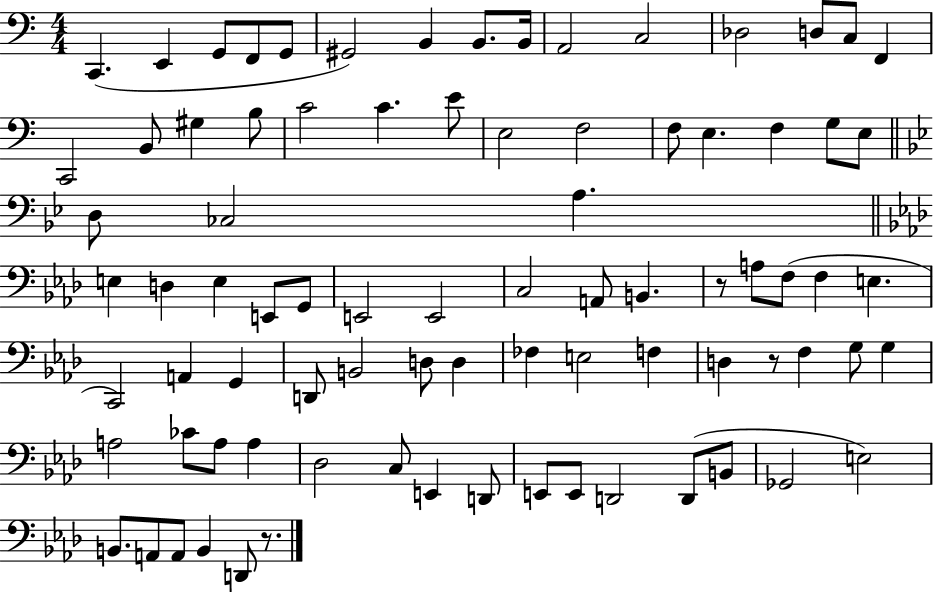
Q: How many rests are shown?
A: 3